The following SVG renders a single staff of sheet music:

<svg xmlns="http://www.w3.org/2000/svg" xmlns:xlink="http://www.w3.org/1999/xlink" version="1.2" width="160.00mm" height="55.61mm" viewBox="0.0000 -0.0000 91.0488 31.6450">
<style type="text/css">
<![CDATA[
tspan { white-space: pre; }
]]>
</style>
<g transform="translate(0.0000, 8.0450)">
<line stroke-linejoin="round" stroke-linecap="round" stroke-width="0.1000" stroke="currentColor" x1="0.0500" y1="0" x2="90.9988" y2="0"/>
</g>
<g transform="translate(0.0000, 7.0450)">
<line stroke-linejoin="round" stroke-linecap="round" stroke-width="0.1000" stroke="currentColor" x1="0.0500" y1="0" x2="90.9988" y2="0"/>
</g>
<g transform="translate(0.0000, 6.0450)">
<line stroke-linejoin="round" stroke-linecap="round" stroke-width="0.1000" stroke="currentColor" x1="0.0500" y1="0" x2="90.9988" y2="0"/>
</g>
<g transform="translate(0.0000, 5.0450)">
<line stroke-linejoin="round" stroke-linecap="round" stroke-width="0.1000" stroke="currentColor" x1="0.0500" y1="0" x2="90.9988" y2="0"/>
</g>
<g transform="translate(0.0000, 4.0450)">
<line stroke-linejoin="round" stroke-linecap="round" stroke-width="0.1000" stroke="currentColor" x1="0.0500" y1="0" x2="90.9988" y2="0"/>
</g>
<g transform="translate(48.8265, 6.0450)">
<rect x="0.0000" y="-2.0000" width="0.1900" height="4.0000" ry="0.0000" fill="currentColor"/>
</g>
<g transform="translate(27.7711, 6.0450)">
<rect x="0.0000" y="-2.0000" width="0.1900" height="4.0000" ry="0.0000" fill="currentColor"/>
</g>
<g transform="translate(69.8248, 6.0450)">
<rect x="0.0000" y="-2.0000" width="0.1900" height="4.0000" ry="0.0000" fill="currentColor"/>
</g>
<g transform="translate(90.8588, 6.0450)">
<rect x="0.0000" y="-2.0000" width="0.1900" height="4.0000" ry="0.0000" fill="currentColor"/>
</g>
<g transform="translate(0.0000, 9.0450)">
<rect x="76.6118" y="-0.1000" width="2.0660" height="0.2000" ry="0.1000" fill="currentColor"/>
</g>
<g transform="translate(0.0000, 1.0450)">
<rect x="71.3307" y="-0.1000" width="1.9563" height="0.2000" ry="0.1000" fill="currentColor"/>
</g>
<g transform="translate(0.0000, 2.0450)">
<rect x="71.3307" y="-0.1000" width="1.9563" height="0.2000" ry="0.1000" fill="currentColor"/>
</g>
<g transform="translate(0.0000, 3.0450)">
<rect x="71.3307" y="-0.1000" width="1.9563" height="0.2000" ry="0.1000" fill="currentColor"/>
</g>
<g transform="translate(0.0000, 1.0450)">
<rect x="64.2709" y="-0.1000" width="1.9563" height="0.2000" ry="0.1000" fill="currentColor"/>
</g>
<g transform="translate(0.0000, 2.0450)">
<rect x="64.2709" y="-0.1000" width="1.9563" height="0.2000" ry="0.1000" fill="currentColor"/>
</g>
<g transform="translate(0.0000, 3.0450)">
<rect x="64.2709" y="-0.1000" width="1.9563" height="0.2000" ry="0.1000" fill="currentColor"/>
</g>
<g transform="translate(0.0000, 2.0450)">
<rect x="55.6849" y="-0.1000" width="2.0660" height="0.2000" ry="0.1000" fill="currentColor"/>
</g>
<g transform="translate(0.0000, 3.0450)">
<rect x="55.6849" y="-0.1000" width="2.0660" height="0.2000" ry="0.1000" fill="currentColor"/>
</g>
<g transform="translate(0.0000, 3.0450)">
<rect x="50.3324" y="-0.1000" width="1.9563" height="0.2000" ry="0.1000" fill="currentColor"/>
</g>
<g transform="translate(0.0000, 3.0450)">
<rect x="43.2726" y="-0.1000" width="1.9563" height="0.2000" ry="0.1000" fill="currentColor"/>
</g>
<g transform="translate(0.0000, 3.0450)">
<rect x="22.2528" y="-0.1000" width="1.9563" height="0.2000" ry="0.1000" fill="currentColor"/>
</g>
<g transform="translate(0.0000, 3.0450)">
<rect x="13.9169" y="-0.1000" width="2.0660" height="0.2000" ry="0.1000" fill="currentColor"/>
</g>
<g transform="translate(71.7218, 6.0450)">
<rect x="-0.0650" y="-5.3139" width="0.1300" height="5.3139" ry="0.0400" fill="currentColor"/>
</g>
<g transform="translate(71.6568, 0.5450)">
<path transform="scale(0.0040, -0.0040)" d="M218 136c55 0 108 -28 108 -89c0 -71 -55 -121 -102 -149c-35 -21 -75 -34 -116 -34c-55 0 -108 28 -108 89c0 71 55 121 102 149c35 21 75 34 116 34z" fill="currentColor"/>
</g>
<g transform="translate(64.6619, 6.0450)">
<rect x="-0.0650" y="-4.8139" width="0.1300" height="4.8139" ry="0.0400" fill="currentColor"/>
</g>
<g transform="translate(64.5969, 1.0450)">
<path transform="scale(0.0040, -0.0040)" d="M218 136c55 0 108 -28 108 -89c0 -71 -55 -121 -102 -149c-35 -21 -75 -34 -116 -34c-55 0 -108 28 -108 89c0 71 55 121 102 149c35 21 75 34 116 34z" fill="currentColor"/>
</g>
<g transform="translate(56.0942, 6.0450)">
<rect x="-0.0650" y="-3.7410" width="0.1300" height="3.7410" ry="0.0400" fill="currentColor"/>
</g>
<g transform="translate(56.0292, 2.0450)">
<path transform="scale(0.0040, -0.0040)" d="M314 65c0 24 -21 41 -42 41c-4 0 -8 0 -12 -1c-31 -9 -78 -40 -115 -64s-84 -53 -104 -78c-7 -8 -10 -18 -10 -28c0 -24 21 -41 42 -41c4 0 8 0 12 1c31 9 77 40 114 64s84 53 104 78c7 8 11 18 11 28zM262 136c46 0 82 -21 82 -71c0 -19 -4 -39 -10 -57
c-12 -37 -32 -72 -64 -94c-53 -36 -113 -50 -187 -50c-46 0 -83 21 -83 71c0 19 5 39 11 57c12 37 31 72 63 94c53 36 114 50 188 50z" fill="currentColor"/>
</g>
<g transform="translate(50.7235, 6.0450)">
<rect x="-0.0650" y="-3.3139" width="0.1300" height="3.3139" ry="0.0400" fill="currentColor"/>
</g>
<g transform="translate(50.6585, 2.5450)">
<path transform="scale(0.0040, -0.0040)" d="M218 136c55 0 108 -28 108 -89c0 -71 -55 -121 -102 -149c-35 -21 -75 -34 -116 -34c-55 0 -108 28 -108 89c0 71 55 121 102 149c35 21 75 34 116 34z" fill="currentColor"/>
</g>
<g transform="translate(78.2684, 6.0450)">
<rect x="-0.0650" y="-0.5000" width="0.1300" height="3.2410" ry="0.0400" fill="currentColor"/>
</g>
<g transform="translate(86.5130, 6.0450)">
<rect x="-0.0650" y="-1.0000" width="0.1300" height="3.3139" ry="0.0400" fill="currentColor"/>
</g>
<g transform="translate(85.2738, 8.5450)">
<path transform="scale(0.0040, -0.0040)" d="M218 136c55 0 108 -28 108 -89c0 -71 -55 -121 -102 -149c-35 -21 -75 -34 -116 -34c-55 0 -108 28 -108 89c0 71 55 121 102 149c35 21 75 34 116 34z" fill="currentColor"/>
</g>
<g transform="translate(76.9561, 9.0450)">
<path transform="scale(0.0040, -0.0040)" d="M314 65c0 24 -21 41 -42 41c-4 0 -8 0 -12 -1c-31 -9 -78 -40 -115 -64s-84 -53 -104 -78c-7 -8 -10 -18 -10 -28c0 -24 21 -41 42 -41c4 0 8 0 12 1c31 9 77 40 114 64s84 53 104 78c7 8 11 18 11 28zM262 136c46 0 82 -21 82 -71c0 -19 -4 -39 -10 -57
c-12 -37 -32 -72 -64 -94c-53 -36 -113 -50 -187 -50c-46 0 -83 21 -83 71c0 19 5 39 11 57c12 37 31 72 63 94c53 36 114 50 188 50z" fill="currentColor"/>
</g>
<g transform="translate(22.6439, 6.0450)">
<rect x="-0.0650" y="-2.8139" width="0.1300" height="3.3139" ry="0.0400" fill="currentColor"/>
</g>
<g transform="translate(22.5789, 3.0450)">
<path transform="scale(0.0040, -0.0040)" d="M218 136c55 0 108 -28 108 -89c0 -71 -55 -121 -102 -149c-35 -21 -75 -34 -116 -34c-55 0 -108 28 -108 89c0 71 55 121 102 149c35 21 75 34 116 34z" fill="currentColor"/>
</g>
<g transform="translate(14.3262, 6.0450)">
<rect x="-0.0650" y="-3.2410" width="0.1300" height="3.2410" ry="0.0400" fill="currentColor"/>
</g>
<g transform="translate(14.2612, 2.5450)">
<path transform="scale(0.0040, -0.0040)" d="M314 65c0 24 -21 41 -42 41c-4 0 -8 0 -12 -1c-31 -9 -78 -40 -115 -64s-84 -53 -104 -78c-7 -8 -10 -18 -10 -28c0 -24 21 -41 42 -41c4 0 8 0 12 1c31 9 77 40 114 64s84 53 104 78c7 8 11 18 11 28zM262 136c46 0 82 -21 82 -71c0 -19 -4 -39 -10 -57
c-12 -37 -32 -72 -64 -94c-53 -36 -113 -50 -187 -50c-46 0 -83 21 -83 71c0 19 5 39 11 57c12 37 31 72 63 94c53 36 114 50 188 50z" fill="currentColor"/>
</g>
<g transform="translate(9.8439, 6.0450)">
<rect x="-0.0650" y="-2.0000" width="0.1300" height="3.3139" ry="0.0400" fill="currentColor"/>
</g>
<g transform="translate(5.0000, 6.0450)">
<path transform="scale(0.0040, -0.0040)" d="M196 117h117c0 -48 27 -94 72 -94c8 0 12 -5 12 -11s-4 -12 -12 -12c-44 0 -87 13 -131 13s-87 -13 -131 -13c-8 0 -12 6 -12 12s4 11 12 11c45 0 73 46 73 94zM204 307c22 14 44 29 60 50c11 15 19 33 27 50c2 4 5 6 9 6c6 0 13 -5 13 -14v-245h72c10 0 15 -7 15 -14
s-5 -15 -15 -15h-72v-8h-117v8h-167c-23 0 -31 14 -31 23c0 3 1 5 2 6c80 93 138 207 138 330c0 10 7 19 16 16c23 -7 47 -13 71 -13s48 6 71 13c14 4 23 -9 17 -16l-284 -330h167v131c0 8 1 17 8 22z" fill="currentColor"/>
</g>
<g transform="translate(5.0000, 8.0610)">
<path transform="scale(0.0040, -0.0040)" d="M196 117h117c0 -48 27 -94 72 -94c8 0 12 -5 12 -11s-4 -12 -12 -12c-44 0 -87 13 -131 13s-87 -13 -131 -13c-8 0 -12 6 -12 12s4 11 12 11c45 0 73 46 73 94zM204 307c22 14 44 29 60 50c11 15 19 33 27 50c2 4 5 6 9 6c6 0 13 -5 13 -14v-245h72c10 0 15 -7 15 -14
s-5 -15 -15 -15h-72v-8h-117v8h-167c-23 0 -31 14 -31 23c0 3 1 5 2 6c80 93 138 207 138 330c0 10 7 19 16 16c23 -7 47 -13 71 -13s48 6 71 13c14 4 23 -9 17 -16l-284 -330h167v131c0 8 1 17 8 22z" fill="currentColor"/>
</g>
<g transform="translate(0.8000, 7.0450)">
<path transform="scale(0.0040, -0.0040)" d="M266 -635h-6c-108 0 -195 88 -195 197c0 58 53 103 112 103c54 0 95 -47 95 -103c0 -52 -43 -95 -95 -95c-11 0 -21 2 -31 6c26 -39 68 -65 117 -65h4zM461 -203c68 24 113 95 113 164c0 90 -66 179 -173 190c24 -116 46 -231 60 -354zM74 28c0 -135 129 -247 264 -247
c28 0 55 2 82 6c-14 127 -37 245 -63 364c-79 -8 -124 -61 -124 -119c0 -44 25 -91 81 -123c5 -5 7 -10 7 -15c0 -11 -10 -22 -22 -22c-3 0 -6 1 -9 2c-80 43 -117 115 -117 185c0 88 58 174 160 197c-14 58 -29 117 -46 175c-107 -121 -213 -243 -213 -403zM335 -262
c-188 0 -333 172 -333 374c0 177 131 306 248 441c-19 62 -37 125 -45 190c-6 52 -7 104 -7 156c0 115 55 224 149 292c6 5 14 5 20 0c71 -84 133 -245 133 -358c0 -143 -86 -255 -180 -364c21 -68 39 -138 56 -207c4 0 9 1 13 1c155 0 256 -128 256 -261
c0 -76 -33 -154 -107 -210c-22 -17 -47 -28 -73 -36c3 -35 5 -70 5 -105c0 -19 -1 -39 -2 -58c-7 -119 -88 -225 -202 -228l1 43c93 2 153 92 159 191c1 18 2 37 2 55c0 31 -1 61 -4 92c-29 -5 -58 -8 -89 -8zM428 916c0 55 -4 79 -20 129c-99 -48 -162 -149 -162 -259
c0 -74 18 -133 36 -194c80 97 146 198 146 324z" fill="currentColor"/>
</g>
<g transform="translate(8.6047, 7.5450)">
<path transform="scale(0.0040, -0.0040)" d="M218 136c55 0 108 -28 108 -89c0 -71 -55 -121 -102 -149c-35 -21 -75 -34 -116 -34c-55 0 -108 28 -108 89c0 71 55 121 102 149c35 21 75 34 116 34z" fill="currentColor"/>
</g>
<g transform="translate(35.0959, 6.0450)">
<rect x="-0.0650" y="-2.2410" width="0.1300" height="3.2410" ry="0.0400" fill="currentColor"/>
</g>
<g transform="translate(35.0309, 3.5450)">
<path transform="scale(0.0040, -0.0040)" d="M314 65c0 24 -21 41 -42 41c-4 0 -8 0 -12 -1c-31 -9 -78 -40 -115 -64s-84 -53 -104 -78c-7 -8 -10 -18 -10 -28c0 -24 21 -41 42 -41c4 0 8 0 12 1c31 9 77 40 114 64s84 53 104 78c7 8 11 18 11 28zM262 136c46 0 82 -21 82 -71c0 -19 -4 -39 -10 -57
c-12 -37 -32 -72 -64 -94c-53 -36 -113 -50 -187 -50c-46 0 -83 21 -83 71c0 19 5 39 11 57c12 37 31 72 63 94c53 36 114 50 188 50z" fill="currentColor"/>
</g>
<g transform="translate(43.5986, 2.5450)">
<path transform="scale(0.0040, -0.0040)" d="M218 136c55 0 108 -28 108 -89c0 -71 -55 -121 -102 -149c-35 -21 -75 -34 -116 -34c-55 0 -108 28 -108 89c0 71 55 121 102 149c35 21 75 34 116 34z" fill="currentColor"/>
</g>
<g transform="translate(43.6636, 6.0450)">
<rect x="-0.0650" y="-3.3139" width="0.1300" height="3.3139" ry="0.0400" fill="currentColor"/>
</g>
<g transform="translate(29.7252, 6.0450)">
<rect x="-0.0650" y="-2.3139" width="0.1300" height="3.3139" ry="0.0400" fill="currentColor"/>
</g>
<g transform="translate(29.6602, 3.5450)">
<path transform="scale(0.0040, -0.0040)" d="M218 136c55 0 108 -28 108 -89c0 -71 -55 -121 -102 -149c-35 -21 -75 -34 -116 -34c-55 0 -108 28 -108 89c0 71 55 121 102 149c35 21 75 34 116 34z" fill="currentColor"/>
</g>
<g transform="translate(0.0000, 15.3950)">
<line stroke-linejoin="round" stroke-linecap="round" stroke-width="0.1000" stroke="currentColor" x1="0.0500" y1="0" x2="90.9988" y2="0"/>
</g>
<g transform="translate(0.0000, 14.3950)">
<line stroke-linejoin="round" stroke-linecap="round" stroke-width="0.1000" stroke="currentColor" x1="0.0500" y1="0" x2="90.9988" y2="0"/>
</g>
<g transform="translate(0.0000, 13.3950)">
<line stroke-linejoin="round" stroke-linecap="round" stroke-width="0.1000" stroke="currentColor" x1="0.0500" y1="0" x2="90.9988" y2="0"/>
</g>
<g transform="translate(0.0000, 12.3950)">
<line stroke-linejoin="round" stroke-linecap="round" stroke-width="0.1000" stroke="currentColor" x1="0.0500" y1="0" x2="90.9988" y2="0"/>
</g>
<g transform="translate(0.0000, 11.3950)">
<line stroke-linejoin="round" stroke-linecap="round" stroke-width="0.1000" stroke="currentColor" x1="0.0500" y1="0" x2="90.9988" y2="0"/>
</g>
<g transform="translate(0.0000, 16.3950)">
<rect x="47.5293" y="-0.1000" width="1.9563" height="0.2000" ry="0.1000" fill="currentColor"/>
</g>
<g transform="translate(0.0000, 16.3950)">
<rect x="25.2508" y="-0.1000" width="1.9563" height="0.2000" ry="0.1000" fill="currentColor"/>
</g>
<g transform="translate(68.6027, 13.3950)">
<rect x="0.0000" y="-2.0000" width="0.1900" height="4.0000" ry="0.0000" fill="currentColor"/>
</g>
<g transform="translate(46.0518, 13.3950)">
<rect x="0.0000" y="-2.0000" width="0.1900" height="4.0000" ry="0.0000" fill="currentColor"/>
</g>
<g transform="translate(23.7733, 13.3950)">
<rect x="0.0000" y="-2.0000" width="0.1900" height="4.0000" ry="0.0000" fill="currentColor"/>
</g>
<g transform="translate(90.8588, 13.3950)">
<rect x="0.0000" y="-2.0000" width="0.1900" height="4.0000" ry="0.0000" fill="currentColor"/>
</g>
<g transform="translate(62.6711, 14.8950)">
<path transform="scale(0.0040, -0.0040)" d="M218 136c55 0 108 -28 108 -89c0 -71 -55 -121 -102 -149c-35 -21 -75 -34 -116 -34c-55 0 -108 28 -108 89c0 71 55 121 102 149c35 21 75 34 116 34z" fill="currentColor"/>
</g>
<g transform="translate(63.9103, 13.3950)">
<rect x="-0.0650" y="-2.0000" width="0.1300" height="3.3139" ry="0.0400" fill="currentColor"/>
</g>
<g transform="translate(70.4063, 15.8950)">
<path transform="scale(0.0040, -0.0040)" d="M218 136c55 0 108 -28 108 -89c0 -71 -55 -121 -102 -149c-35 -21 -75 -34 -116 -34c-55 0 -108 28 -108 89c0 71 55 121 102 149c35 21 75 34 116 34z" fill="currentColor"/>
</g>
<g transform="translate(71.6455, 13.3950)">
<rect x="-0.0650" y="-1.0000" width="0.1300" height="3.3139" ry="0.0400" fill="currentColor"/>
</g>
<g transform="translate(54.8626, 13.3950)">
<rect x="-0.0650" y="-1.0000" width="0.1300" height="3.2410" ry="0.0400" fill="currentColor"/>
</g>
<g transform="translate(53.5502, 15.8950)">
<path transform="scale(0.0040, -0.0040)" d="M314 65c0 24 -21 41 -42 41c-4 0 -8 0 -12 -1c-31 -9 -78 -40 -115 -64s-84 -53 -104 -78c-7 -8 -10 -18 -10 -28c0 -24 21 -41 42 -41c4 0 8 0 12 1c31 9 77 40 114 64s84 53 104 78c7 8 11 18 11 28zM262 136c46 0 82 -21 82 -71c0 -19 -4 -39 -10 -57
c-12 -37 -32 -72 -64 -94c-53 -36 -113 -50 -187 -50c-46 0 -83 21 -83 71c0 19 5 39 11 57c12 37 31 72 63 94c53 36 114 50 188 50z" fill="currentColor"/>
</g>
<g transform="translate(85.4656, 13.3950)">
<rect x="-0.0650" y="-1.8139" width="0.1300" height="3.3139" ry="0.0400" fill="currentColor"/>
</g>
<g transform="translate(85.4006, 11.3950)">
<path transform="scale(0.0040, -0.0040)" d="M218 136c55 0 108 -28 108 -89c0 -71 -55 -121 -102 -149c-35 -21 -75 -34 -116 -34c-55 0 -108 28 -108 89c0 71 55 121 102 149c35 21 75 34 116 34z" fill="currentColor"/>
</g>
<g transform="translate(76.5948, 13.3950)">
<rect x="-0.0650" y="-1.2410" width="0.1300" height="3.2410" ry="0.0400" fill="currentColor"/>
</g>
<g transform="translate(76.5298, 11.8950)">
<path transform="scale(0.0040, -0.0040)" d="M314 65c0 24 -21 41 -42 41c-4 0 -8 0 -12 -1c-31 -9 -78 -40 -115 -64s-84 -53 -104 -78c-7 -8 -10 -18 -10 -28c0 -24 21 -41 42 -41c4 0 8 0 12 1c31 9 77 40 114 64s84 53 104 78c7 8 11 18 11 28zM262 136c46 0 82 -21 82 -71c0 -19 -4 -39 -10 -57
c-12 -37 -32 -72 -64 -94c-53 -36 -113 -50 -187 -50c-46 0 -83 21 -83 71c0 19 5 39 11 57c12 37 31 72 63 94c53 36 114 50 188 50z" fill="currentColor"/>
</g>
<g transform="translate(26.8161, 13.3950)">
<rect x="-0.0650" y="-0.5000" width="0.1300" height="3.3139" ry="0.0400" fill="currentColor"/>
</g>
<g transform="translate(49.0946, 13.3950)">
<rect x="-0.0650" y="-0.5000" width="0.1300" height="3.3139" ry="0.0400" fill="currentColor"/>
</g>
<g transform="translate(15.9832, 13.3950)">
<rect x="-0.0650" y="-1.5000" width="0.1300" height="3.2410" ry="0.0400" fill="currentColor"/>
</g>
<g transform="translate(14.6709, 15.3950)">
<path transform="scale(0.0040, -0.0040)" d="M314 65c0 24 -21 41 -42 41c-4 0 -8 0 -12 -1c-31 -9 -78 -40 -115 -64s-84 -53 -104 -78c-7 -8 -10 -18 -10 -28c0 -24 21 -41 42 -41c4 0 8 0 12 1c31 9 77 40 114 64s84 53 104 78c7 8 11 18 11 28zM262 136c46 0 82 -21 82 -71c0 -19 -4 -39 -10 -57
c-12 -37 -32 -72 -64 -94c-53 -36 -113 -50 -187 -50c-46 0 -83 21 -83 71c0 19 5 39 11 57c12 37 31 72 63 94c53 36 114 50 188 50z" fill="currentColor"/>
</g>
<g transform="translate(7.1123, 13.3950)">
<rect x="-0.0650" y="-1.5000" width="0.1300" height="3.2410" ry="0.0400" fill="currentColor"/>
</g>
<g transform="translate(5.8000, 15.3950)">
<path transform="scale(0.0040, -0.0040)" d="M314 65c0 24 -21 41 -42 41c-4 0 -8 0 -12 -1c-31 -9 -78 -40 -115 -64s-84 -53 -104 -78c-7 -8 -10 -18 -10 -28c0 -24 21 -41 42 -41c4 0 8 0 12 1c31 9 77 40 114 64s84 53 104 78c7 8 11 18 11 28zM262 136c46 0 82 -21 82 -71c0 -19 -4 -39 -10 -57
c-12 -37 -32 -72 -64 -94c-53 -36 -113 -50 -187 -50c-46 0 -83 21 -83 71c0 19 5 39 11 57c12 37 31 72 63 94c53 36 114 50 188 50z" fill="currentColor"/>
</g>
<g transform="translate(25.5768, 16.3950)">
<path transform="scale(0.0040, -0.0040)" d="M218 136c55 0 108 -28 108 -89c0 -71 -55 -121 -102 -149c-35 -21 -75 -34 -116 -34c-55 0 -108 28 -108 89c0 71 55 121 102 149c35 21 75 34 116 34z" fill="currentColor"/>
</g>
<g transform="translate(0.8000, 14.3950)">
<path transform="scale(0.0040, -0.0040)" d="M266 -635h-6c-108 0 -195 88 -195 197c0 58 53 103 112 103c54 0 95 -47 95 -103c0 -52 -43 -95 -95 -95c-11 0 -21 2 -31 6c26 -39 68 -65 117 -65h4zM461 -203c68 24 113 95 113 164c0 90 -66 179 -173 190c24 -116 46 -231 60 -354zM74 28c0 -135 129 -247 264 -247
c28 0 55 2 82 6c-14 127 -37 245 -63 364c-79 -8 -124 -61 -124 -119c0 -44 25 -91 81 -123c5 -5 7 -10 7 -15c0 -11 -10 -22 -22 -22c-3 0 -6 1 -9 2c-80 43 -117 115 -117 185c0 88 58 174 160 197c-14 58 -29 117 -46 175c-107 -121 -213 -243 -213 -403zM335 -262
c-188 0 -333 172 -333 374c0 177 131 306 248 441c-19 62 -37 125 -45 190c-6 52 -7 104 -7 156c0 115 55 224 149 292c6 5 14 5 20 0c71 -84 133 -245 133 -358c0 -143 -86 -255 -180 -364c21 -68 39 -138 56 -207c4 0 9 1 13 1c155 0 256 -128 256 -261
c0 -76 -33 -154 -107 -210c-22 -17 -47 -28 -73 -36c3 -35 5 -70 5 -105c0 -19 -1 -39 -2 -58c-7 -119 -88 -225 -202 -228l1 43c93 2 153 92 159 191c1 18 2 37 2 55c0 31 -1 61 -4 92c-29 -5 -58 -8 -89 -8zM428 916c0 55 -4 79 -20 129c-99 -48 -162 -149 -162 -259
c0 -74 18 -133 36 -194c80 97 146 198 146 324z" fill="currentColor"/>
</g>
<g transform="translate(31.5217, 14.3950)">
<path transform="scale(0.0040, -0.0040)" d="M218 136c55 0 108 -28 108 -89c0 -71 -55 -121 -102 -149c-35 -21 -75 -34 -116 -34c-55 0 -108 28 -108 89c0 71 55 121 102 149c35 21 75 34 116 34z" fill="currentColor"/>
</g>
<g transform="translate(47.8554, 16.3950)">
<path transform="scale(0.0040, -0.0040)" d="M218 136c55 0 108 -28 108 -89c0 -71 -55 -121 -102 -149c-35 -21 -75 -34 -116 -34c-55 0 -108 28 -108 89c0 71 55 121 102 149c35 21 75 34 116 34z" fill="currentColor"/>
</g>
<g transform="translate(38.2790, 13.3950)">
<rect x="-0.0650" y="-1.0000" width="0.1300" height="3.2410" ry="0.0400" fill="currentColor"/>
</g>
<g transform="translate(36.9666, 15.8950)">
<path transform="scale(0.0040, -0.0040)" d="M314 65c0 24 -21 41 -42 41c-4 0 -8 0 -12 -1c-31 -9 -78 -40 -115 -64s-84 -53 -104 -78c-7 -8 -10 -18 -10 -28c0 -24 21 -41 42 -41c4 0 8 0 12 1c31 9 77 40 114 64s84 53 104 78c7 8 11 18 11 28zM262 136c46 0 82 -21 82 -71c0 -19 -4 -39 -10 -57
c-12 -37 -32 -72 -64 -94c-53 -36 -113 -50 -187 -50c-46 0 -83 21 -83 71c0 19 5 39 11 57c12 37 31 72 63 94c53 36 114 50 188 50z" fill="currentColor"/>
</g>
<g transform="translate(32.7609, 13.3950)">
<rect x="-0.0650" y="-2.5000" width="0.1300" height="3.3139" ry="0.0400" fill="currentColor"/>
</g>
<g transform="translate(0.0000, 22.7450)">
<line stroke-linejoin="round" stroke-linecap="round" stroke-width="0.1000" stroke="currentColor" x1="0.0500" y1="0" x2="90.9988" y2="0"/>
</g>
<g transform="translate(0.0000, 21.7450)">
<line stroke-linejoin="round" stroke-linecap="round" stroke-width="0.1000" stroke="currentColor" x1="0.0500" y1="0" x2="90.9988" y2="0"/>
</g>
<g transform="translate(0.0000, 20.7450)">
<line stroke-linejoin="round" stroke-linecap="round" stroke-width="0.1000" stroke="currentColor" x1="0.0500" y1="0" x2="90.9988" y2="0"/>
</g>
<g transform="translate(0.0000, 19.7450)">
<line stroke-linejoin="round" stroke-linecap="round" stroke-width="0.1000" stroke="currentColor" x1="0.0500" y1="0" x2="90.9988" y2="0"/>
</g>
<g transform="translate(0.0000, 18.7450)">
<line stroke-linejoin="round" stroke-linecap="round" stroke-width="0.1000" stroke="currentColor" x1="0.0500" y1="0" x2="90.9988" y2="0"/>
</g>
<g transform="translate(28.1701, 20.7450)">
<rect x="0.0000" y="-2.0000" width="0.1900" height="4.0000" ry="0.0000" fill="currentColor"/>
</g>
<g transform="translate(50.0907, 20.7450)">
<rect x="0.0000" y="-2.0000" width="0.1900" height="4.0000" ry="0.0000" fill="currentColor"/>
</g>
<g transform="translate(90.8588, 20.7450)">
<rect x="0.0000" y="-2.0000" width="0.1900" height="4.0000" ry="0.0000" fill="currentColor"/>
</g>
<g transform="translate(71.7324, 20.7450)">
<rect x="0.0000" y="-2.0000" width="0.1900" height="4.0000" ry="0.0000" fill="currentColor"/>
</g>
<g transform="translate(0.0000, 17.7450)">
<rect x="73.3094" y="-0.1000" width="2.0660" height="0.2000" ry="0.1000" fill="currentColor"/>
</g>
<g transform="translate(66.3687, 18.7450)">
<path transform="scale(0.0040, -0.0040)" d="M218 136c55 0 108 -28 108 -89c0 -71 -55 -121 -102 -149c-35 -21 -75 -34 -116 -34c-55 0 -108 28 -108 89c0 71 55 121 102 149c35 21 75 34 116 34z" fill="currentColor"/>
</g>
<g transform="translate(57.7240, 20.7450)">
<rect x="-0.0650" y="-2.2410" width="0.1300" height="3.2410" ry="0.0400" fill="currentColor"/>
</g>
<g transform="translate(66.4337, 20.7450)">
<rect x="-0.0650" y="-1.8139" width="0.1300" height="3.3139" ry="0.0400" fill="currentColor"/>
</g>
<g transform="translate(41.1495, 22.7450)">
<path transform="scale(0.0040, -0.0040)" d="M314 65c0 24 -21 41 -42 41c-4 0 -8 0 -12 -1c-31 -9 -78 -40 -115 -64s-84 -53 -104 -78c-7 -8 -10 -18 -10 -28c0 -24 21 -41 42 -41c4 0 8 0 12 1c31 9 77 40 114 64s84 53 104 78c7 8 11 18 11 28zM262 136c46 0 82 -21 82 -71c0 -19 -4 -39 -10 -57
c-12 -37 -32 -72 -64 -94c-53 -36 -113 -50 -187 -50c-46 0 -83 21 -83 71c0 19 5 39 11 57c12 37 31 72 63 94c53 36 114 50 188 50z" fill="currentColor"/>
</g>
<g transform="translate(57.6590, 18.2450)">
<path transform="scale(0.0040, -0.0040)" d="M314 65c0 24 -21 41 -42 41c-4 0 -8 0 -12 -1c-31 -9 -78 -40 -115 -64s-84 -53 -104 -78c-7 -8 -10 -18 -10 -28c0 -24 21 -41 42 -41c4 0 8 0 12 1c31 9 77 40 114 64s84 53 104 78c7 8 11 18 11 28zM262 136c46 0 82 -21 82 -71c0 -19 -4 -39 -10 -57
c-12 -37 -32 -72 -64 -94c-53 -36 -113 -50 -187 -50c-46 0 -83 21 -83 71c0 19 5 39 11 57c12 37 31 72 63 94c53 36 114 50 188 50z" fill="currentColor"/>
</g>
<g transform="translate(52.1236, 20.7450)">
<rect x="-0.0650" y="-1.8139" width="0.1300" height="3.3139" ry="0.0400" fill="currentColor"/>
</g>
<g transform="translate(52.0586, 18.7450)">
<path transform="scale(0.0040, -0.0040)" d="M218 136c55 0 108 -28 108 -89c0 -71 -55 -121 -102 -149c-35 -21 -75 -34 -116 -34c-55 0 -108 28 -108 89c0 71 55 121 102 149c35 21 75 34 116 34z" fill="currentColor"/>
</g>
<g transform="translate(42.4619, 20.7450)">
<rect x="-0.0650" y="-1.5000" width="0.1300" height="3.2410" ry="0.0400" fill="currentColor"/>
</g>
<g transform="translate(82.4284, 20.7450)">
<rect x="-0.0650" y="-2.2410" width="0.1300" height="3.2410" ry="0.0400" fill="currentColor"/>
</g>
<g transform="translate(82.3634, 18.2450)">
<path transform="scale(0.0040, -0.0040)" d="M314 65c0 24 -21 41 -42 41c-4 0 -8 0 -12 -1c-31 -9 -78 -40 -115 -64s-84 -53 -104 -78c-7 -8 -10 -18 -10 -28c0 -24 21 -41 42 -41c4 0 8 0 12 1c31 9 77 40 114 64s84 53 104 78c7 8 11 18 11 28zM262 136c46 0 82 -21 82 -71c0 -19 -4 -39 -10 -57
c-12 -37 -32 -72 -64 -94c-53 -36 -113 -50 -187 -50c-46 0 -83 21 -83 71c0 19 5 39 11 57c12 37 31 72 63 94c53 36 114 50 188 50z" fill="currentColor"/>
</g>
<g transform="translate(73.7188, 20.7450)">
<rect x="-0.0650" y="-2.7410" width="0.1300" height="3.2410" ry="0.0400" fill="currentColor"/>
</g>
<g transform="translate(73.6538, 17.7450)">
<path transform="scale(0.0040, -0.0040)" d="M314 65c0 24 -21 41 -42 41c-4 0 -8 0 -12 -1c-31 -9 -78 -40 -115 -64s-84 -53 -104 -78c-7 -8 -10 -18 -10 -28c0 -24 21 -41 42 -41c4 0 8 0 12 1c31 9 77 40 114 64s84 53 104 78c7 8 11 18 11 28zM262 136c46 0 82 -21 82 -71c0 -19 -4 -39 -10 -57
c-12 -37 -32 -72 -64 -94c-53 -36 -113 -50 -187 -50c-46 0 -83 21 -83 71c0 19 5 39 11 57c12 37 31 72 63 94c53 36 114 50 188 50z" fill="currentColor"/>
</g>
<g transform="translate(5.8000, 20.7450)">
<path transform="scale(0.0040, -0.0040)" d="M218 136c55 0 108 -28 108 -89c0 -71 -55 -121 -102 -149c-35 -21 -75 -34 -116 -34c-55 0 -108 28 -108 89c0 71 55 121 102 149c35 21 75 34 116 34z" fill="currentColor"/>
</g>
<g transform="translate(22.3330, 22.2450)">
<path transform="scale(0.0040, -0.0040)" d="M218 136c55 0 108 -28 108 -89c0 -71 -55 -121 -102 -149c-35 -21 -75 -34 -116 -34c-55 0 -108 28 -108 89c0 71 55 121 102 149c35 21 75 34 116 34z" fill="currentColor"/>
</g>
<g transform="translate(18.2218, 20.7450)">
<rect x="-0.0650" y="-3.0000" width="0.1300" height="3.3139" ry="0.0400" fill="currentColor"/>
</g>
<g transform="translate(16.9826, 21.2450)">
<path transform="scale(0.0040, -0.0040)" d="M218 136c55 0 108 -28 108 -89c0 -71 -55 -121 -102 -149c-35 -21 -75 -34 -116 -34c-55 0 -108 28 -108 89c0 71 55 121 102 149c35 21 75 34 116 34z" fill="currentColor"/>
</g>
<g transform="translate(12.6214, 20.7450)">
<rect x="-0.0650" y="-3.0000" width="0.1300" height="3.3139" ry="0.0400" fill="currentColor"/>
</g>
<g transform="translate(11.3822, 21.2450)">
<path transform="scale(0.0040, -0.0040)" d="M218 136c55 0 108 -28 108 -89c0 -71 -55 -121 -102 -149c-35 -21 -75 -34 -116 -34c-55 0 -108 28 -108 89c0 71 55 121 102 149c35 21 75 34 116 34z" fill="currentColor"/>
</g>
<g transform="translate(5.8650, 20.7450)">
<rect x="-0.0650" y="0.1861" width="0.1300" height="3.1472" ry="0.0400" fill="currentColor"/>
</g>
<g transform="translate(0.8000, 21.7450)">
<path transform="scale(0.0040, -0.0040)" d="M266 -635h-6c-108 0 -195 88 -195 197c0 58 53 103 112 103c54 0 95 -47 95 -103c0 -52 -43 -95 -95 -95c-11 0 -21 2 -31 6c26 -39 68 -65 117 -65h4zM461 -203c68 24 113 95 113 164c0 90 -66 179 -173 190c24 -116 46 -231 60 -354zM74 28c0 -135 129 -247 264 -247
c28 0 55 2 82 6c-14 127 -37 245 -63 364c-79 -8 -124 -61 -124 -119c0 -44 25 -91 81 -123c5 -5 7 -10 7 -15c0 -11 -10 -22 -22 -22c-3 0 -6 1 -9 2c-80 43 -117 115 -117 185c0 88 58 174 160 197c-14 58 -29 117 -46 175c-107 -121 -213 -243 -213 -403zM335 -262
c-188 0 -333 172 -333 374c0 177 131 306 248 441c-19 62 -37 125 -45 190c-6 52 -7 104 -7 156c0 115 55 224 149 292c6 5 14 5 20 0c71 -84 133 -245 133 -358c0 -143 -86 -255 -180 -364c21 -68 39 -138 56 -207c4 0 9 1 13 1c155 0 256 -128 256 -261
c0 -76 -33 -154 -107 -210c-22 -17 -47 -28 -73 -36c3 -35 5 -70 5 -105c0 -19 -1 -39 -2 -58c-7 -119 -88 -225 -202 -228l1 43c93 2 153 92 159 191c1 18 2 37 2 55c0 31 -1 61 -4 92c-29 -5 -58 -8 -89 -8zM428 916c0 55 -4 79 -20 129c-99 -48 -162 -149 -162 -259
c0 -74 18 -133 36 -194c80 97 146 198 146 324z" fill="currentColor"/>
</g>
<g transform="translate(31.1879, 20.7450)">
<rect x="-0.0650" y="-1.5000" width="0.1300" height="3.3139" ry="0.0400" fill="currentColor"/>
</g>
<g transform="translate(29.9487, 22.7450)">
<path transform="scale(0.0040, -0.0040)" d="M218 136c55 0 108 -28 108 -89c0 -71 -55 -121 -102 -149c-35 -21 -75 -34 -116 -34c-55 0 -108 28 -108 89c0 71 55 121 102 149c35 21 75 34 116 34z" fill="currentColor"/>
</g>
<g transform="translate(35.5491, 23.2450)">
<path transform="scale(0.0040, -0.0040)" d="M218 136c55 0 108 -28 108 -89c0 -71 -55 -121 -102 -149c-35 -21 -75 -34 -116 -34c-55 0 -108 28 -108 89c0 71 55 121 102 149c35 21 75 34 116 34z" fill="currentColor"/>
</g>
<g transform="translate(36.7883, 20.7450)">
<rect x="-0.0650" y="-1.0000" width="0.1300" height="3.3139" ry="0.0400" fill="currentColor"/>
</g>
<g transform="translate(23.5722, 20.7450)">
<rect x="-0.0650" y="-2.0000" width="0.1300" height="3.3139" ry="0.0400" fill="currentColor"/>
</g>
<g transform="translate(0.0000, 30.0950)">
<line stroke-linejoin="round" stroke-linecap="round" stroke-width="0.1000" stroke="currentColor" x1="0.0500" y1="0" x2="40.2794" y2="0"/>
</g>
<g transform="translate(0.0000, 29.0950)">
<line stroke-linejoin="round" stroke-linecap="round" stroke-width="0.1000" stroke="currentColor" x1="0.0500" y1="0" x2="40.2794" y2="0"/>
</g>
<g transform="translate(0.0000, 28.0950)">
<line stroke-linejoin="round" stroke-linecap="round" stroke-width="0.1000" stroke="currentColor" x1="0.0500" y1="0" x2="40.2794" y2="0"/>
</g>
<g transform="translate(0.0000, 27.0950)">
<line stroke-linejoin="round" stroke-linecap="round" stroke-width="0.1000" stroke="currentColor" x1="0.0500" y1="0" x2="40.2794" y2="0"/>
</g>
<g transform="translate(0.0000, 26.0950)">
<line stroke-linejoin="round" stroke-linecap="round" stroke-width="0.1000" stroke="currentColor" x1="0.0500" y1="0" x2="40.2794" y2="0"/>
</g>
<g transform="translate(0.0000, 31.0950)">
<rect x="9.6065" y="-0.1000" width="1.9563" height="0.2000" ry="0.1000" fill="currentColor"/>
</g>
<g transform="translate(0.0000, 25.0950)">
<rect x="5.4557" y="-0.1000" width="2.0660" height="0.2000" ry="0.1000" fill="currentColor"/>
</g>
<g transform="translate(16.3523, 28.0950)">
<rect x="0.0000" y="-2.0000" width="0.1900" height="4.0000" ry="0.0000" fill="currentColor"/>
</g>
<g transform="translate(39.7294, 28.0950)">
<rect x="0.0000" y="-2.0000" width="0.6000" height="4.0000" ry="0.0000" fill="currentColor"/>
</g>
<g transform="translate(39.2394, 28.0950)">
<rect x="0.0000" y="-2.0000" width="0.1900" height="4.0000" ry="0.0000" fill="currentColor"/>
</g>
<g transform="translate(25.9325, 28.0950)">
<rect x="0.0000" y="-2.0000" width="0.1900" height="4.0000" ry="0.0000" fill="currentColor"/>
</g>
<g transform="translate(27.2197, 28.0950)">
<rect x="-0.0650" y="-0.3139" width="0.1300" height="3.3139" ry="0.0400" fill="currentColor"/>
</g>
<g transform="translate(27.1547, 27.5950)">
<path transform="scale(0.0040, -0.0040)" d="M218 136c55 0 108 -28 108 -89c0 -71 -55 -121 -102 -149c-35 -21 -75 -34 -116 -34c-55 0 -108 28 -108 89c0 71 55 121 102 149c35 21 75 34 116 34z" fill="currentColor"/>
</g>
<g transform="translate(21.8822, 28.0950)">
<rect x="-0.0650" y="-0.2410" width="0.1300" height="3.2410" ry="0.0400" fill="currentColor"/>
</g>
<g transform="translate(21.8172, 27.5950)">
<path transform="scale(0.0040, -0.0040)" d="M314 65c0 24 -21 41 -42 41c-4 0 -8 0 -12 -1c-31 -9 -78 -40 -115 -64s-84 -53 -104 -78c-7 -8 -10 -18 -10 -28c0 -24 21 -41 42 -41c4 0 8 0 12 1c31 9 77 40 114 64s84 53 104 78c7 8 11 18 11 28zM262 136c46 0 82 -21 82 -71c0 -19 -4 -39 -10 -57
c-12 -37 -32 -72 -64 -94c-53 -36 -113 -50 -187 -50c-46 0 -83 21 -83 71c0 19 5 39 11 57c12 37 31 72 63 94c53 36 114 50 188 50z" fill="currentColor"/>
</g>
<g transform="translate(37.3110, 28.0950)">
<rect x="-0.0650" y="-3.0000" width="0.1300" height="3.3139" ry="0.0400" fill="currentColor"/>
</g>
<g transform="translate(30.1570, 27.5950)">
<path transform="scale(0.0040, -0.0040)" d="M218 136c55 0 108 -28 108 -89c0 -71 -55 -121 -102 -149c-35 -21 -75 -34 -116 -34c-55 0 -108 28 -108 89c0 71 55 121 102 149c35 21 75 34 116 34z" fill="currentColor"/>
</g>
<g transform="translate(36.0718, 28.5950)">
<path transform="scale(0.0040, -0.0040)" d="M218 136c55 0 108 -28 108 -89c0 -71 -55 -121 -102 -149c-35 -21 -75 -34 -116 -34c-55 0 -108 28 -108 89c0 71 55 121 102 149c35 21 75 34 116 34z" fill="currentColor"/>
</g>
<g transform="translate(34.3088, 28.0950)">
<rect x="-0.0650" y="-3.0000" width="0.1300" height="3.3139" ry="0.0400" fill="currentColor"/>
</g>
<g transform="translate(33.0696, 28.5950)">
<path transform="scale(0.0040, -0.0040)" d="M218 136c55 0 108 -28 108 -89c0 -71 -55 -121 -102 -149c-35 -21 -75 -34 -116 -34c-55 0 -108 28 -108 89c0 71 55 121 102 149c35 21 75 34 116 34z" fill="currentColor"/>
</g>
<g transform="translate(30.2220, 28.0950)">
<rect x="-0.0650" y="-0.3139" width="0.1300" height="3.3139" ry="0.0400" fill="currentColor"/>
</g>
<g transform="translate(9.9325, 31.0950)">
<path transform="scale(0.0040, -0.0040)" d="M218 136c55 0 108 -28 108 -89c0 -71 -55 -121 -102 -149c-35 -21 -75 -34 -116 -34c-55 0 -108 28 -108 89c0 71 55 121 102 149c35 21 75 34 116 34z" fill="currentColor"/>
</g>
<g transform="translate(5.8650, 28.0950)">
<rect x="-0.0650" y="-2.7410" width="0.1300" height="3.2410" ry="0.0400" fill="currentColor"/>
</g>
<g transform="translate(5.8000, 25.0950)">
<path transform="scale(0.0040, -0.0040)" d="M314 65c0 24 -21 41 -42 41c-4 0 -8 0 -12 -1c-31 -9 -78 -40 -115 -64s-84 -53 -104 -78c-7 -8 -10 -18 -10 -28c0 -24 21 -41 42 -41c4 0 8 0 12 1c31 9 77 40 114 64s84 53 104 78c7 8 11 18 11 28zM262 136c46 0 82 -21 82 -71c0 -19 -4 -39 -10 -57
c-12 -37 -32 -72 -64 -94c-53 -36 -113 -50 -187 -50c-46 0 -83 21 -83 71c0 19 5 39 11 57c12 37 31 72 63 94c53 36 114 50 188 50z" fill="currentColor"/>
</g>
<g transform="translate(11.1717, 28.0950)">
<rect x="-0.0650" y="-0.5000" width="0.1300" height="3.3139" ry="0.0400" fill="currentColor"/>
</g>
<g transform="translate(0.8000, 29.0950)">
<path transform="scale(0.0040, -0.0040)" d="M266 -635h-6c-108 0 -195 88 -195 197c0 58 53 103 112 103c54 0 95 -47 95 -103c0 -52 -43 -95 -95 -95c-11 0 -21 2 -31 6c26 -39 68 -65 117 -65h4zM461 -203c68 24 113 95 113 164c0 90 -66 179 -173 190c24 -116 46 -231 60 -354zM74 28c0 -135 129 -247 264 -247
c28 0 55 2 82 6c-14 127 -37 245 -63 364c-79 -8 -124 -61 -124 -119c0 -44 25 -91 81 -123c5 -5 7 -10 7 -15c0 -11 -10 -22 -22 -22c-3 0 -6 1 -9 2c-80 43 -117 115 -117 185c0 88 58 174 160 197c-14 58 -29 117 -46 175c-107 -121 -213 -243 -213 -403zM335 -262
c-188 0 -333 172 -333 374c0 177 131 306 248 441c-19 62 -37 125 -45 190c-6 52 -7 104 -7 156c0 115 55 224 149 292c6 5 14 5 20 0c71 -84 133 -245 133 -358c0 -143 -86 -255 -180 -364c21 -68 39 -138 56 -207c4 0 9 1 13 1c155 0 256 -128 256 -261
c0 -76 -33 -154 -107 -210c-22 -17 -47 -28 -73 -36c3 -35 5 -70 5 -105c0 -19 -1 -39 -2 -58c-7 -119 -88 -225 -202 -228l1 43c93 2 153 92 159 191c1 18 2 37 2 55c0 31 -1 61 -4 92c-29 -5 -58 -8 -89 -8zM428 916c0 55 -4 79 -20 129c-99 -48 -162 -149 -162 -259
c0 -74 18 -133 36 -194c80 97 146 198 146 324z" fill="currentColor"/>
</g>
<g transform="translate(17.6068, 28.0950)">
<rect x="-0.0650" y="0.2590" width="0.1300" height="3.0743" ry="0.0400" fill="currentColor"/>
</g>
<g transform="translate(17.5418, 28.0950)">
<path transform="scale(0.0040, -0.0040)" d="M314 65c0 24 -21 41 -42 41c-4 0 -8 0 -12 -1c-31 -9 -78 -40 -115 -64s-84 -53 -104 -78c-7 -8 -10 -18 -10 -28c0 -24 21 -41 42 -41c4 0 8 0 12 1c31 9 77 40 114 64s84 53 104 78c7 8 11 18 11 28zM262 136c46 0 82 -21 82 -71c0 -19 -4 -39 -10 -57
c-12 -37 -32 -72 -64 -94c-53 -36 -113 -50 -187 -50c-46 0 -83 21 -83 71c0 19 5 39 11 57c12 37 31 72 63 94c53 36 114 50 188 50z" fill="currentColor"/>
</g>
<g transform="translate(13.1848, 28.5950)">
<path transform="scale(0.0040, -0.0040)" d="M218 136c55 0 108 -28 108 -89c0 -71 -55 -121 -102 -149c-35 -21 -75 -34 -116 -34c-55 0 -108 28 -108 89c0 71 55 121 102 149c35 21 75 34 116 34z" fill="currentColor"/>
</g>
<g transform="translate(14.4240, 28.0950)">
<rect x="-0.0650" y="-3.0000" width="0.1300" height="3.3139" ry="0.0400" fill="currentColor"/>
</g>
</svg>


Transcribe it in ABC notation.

X:1
T:
M:4/4
L:1/8
K:C
F2 b4 a2 | g2 g4 b2 | b2 c'4 e'2 | f'2 C4 D2 |
E4 E4 | C2 G2 D4 | C2 D4 F2 | D2 e4 f2 |
B2 A2 A2 F2 | E2 D2 E4 | f2 g4 f2 | a4 g4 |
a4 C2 A2 | B4 c4 | c2 c2 A2 A2 |]